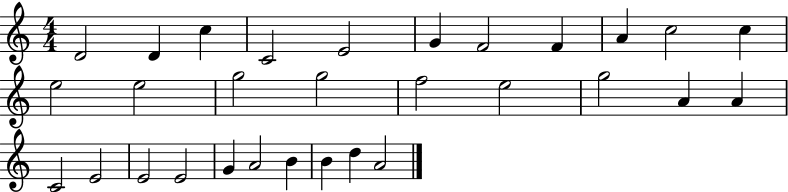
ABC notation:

X:1
T:
M:4/4
L:1/8
K:C
D4 D2 c2 | C4 E4 | G2 F4 F2 | A2 c4 c2 |
e4 e4 | g4 g4 | f4 e4 | g4 A2 A2 |
C4 E4 | E4 E4 | G2 A4 B2 | B2 d2 A4 |]